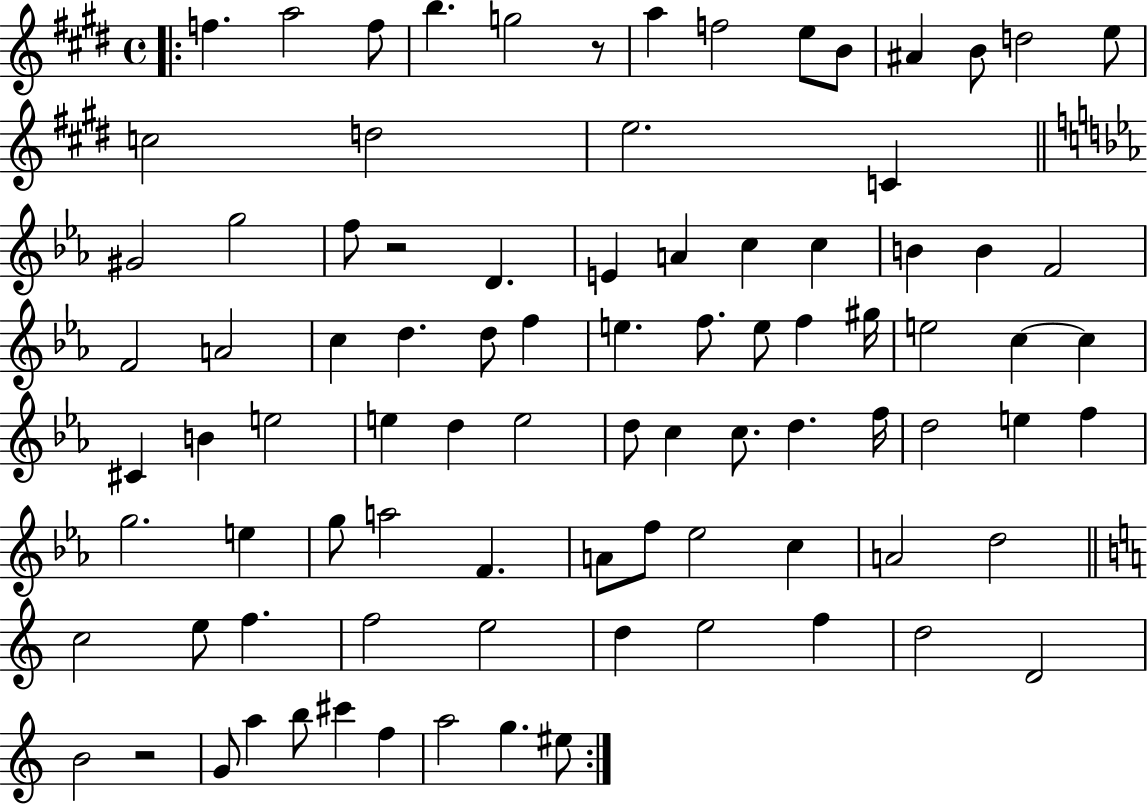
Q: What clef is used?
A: treble